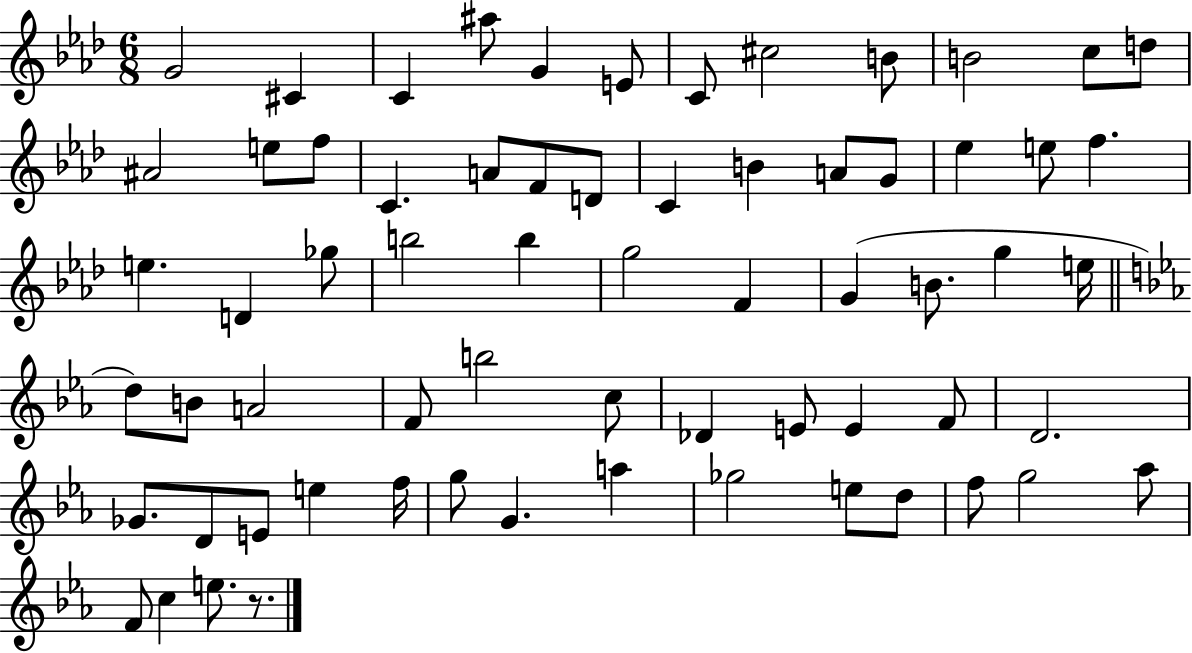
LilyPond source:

{
  \clef treble
  \numericTimeSignature
  \time 6/8
  \key aes \major
  g'2 cis'4 | c'4 ais''8 g'4 e'8 | c'8 cis''2 b'8 | b'2 c''8 d''8 | \break ais'2 e''8 f''8 | c'4. a'8 f'8 d'8 | c'4 b'4 a'8 g'8 | ees''4 e''8 f''4. | \break e''4. d'4 ges''8 | b''2 b''4 | g''2 f'4 | g'4( b'8. g''4 e''16 | \break \bar "||" \break \key ees \major d''8) b'8 a'2 | f'8 b''2 c''8 | des'4 e'8 e'4 f'8 | d'2. | \break ges'8. d'8 e'8 e''4 f''16 | g''8 g'4. a''4 | ges''2 e''8 d''8 | f''8 g''2 aes''8 | \break f'8 c''4 e''8. r8. | \bar "|."
}